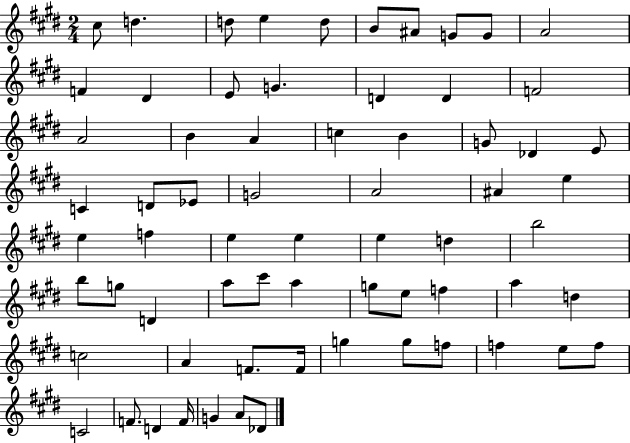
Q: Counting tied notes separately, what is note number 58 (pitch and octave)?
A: F5